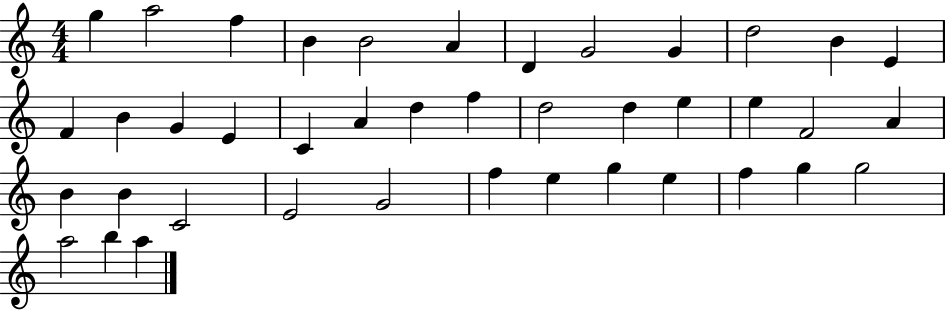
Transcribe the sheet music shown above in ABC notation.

X:1
T:
M:4/4
L:1/8
K:C
g2 a4 f2 | B2 B4 A2 | D2 G4 G2 | d4 B2 E2 |
F2 B2 G2 E2 | C2 A2 d2 f2 | d4 d2 e2 | e2 F4 A2 |
B2 B2 C4 | E4 G4 | f2 e2 g2 e2 | f2 g2 g4 |
a4 b2 a2 |]